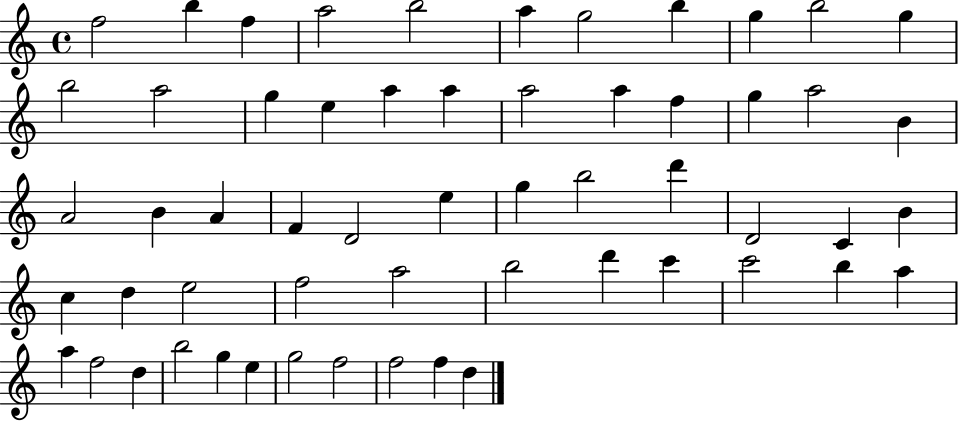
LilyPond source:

{
  \clef treble
  \time 4/4
  \defaultTimeSignature
  \key c \major
  f''2 b''4 f''4 | a''2 b''2 | a''4 g''2 b''4 | g''4 b''2 g''4 | \break b''2 a''2 | g''4 e''4 a''4 a''4 | a''2 a''4 f''4 | g''4 a''2 b'4 | \break a'2 b'4 a'4 | f'4 d'2 e''4 | g''4 b''2 d'''4 | d'2 c'4 b'4 | \break c''4 d''4 e''2 | f''2 a''2 | b''2 d'''4 c'''4 | c'''2 b''4 a''4 | \break a''4 f''2 d''4 | b''2 g''4 e''4 | g''2 f''2 | f''2 f''4 d''4 | \break \bar "|."
}